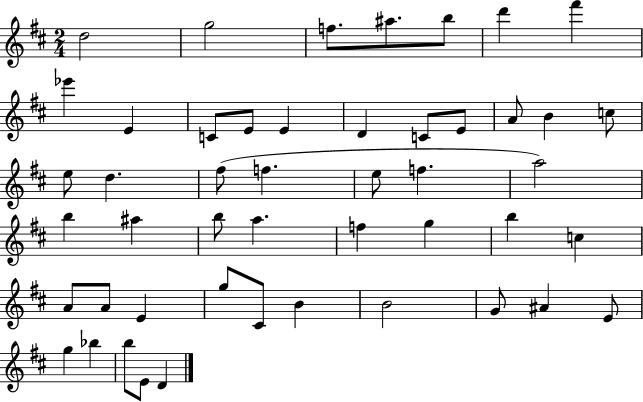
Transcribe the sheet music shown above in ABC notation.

X:1
T:
M:2/4
L:1/8
K:D
d4 | g4 | =f3/2 ^a3/2 b | d'2 f'2 |
_e'2 =E2 | =C E E2 | D2 =C E | A B2 =c |
e d3 | (f =f3 | e =f3 | a4) |
b2 ^a2 | b a3 | =f2 g2 | b2 =c2 |
A A E2 | g C B2 | B4 | G ^A2 E |
g2 _b2 | b E D2 |]